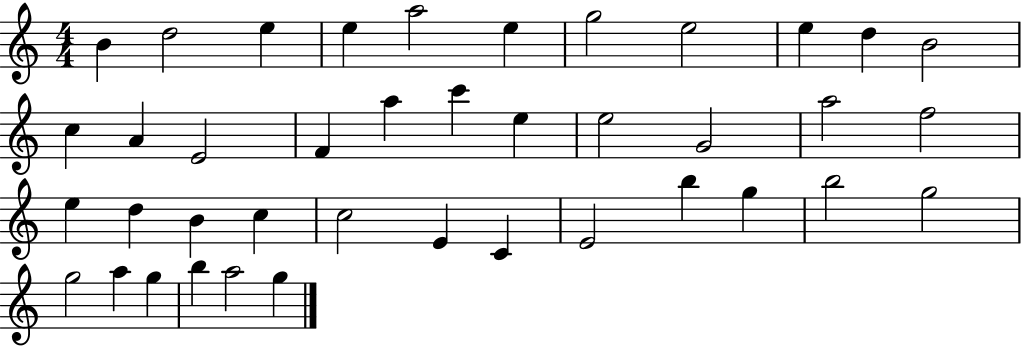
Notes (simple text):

B4/q D5/h E5/q E5/q A5/h E5/q G5/h E5/h E5/q D5/q B4/h C5/q A4/q E4/h F4/q A5/q C6/q E5/q E5/h G4/h A5/h F5/h E5/q D5/q B4/q C5/q C5/h E4/q C4/q E4/h B5/q G5/q B5/h G5/h G5/h A5/q G5/q B5/q A5/h G5/q